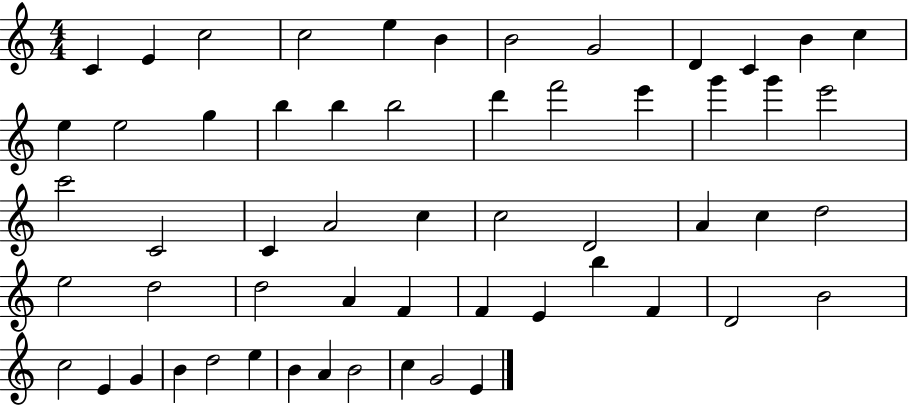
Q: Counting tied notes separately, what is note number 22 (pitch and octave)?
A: G6